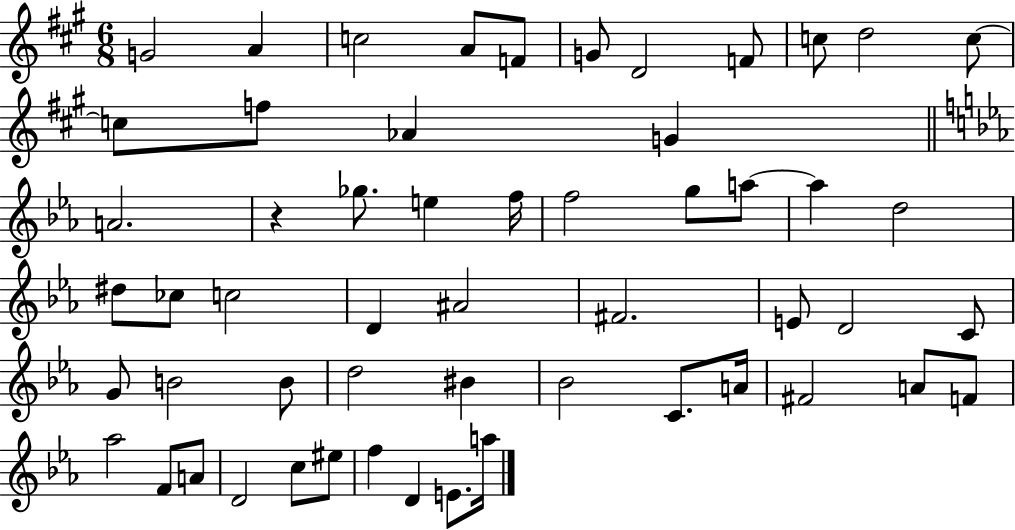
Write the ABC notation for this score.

X:1
T:
M:6/8
L:1/8
K:A
=G4 A2 | =c4 A =F | =G D4 =F | =c d4 =c- |
=c =f _A2 =G2 ||
K:Eb
=A6 | z2 _g3/2 =e2 f/2 | f4 g =a- | =a2 d4 |
^d _c =c4 | D2 ^A4 | ^F6 | =E D4 C |
G =B4 =B | d4 ^B2 | B4 C3/2 =A/2 | ^F4 =A =F |
a4 F =A | D4 c ^e | f2 D2 =E3/2 =a/2 |]